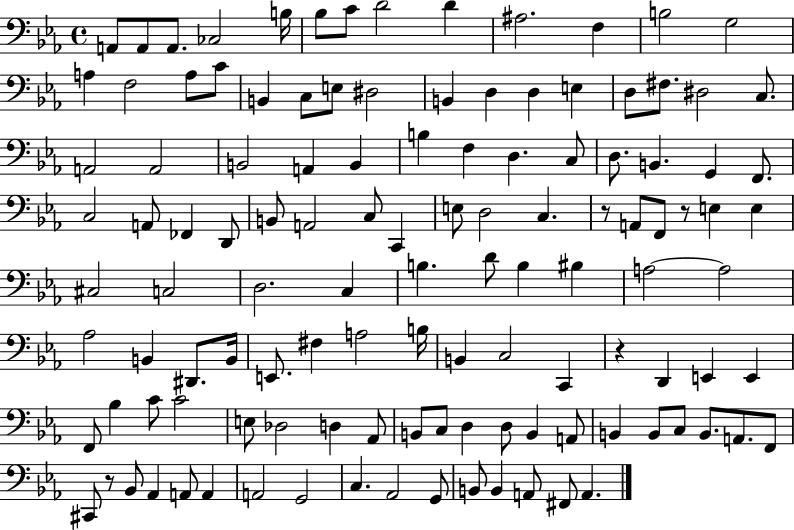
X:1
T:
M:C
L:1/8
K:Eb clef=bass
=A,, =A,, =A,,3/2 _C,4 =B,/2 | B, C D4 D2 | ^A,6 F,2 | =B,4 G,4 |
=A,2 F,4 =A, C | =B,,2 C, =E, ^D,4 | =B,,2 D,2 D,2 =E,2 | D, ^F,3/2 ^D,4 C,3/2 |
=A,,4 =A,,4 | =B,,4 =A,,2 =B,,2 | =B,2 F,2 D,3 C, | D,3/2 =B,,3 G,,2 F,,3/2 |
C,4 =A,, _F,,2 D,, | =B,, =A,,4 C, C,,2 | =E, D,4 C,3 | z =A,, F,, z =E,2 =E,2 |
^C,4 =C,4 | D,6 C,2 | =B,3 D =B,2 ^B,2 | =A,4- =A,4 |
A,4 =B,,2 ^D,,3/2 =B,,/2 | =E,,3/2 ^F,2 =A,4 =B,/2 | =B,,2 C,4 C,,2 | z2 D,,2 =E,,2 =E,,2 |
F,, B,2 C C4 | =E, _D,4 =D,2 A,, | =B,, C, D,2 D, =B,,2 =A,, | =B,,2 =B,, C, =B,,3/2 =A,,3/2 F,, |
^C,, z B,, A,,2 =A,, =A,,2 | =A,,4 G,,4 | C,3 A,,4 G,, | =B,, =B,,2 =A,, ^F,, =A,,3 |]